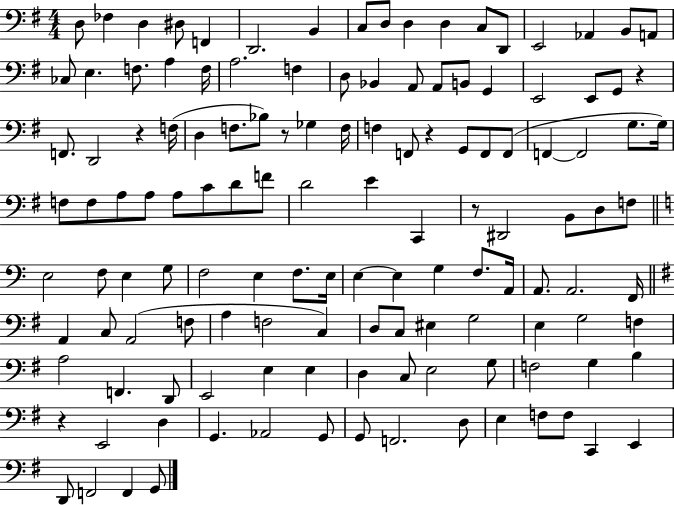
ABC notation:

X:1
T:
M:4/4
L:1/8
K:G clef=bass
D, _F,2 D,2 ^D, =F,,2 | D,,6 B,,2 | C, D, D,2 D,2 C, D,, | E,,4 _A,,2 B,, =A,, |
_C, E,3 =F,3/2 A,2 =F,/2 | A,6 =F,2 | D, _B,,2 A,, A,, =B,, G,,2 | E,,4 E,, G,, z2 |
=F,,3/2 D,,4 z2 (=F,/2 | D,2 =F,3/2 _B,) z _G,2 =F,/2 | =F,2 =F,, z2 G,, =F,, (=F,, | =F,,2- =F,,4 G,3/2 G,/2) |
=F, =F, A, A, A, C D =F | D4 E2 C,,2 | z ^D,,4 B,, =D, =F, ||
K:C clef=bass
E,4 F, E,2 G, | F,4 E,2 F,3/2 E,/2 | E,2- E,2 G,2 F,3/2 A,,/2 | A,,3/2 A,,6 F,,/2 ||
K:Em clef=bass
A,,2 C, (A,,4 =F, | A,2 =F,4 C,2) | D, C, ^E,2 G,4 | E,2 G,4 =F,2 |
A,4 =F,,3 D,, | E,,4 E,2 E,2 | D,2 C, E,4 G, | =F,4 G,2 B,2 |
z2 E,,4 D,2 | G,,3 _A,,4 G,, | G,, =F,,6 D, | E,2 =F, =F, C,,2 E,,2 |
D,, =F,,4 =F,,2 G,, |]